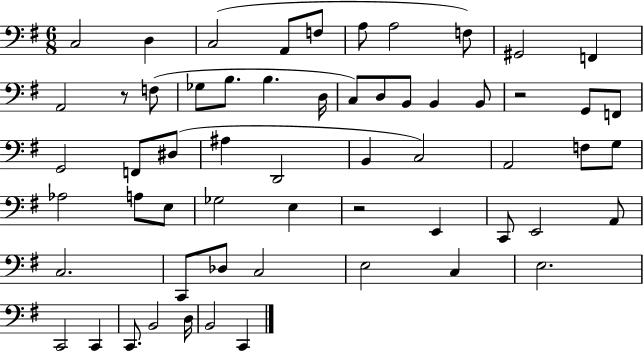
C3/h D3/q C3/h A2/e F3/e A3/e A3/h F3/e G#2/h F2/q A2/h R/e F3/e Gb3/e B3/e. B3/q. D3/s C3/e D3/e B2/e B2/q B2/e R/h G2/e F2/e G2/h F2/e D#3/e A#3/q D2/h B2/q C3/h A2/h F3/e G3/e Ab3/h A3/e E3/e Gb3/h E3/q R/h E2/q C2/e E2/h A2/e C3/h. C2/e Db3/e C3/h E3/h C3/q E3/h. C2/h C2/q C2/e. B2/h D3/s B2/h C2/q